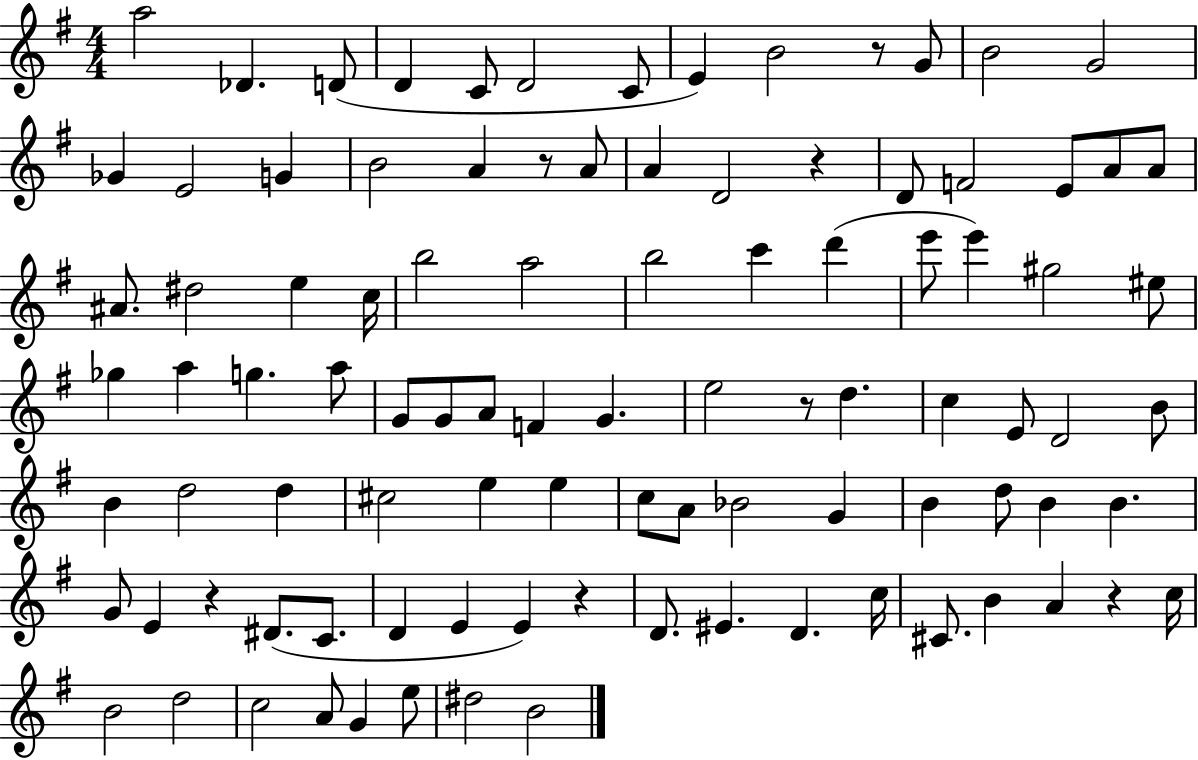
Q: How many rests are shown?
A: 7